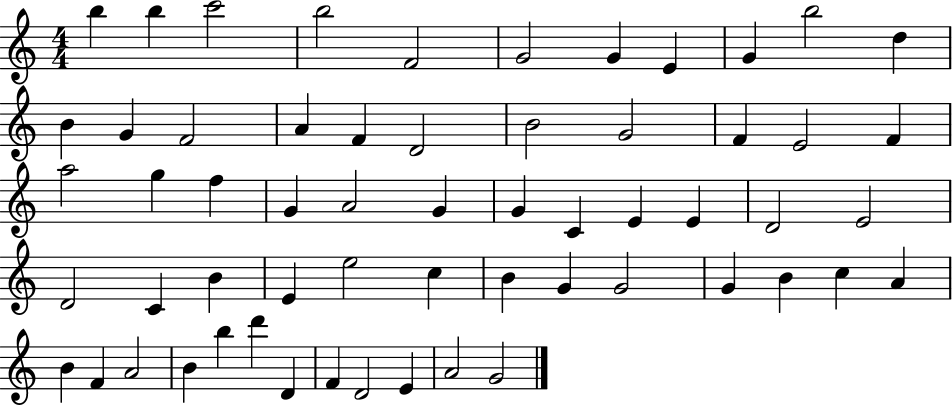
{
  \clef treble
  \numericTimeSignature
  \time 4/4
  \key c \major
  b''4 b''4 c'''2 | b''2 f'2 | g'2 g'4 e'4 | g'4 b''2 d''4 | \break b'4 g'4 f'2 | a'4 f'4 d'2 | b'2 g'2 | f'4 e'2 f'4 | \break a''2 g''4 f''4 | g'4 a'2 g'4 | g'4 c'4 e'4 e'4 | d'2 e'2 | \break d'2 c'4 b'4 | e'4 e''2 c''4 | b'4 g'4 g'2 | g'4 b'4 c''4 a'4 | \break b'4 f'4 a'2 | b'4 b''4 d'''4 d'4 | f'4 d'2 e'4 | a'2 g'2 | \break \bar "|."
}